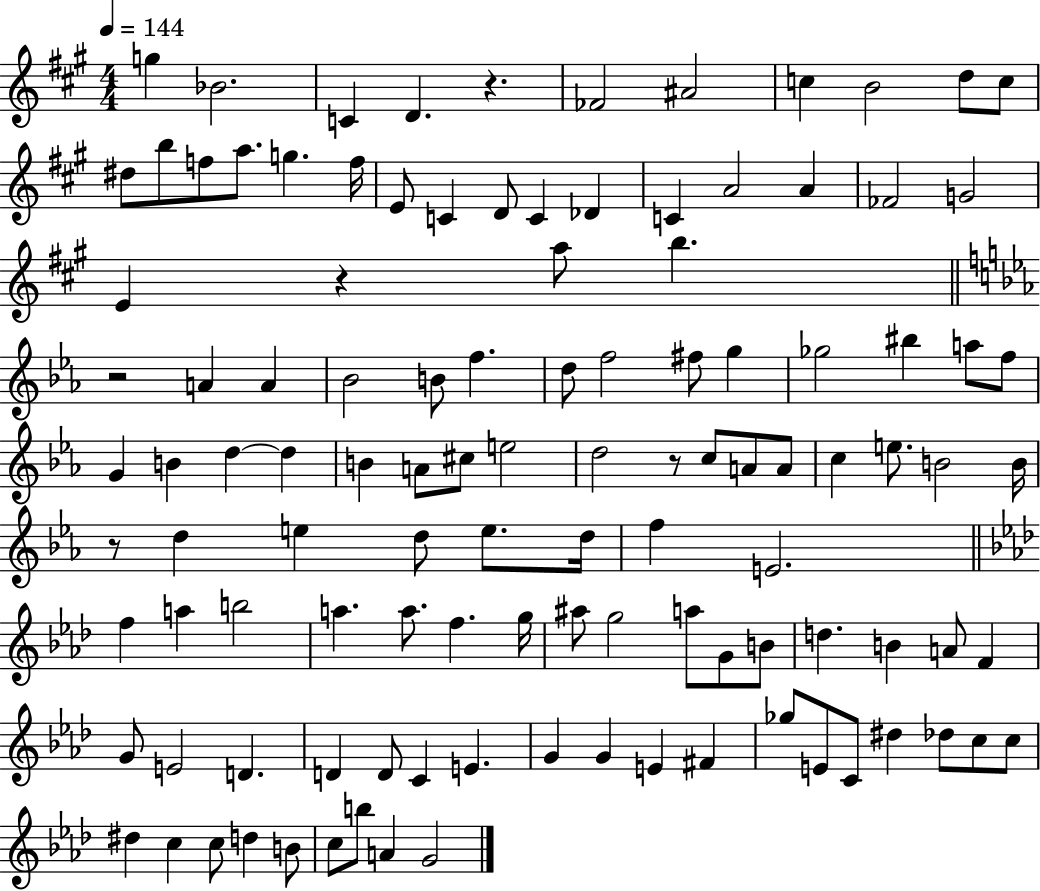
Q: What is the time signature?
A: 4/4